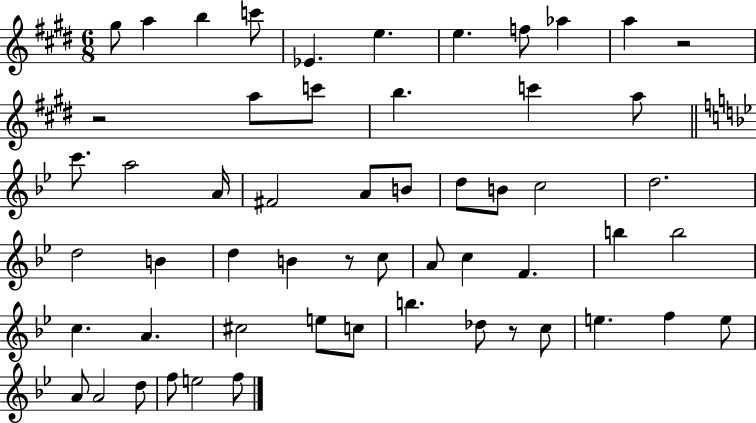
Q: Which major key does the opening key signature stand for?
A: E major